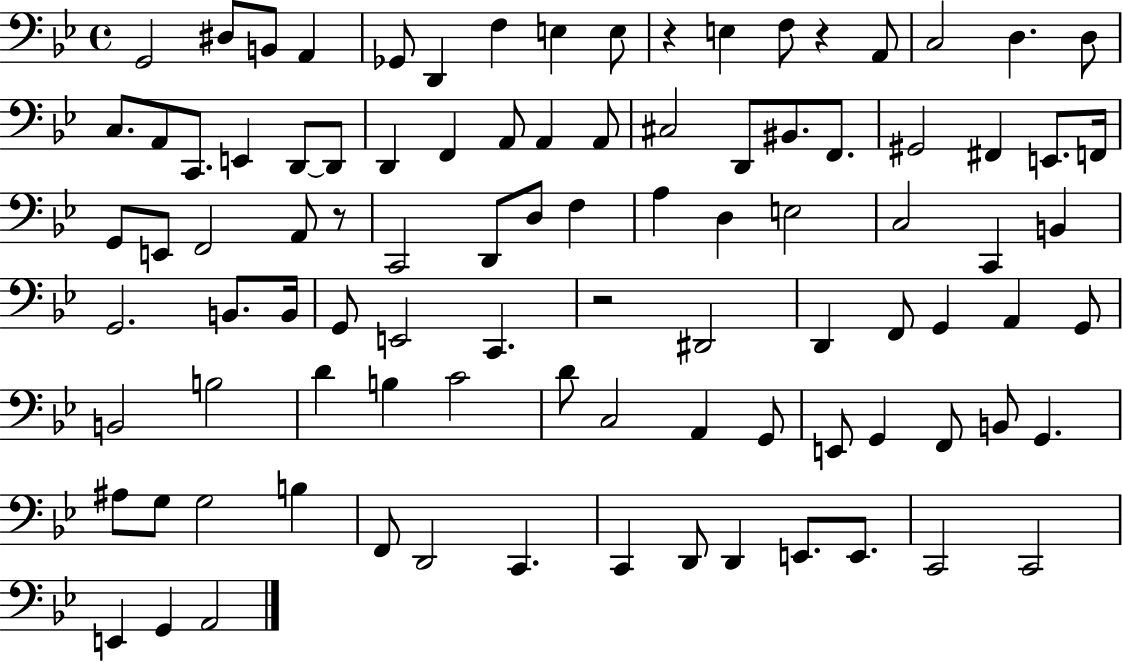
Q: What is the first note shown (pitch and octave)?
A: G2